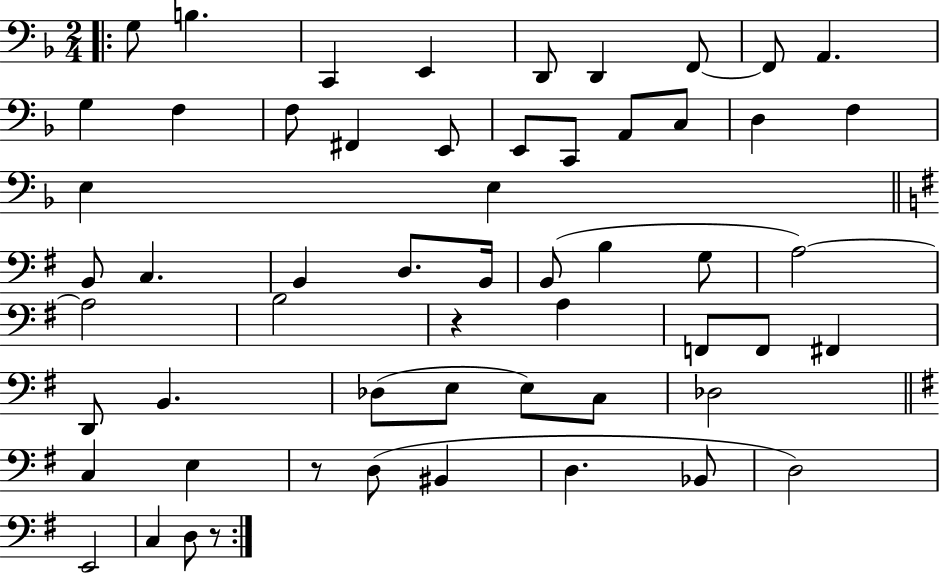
{
  \clef bass
  \numericTimeSignature
  \time 2/4
  \key f \major
  \repeat volta 2 { \bar ".|:" g8 b4. | c,4 e,4 | d,8 d,4 f,8~ | f,8 a,4. | \break g4 f4 | f8 fis,4 e,8 | e,8 c,8 a,8 c8 | d4 f4 | \break e4 e4 | \bar "||" \break \key g \major b,8 c4. | b,4 d8. b,16 | b,8( b4 g8 | a2~) | \break a2 | b2 | r4 a4 | f,8 f,8 fis,4 | \break d,8 b,4. | des8( e8 e8) c8 | des2 | \bar "||" \break \key g \major c4 e4 | r8 d8( bis,4 | d4. bes,8 | d2) | \break e,2 | c4 d8 r8 | }
}